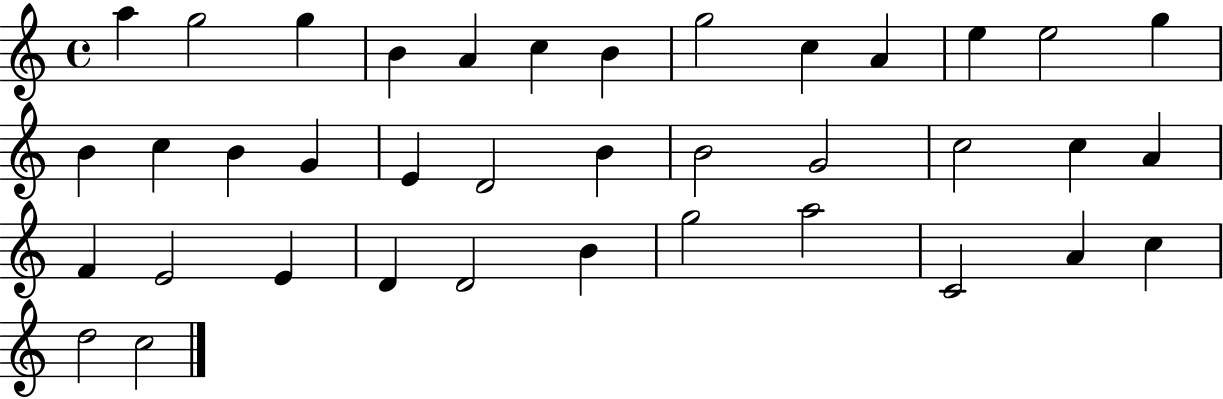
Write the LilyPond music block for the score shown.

{
  \clef treble
  \time 4/4
  \defaultTimeSignature
  \key c \major
  a''4 g''2 g''4 | b'4 a'4 c''4 b'4 | g''2 c''4 a'4 | e''4 e''2 g''4 | \break b'4 c''4 b'4 g'4 | e'4 d'2 b'4 | b'2 g'2 | c''2 c''4 a'4 | \break f'4 e'2 e'4 | d'4 d'2 b'4 | g''2 a''2 | c'2 a'4 c''4 | \break d''2 c''2 | \bar "|."
}